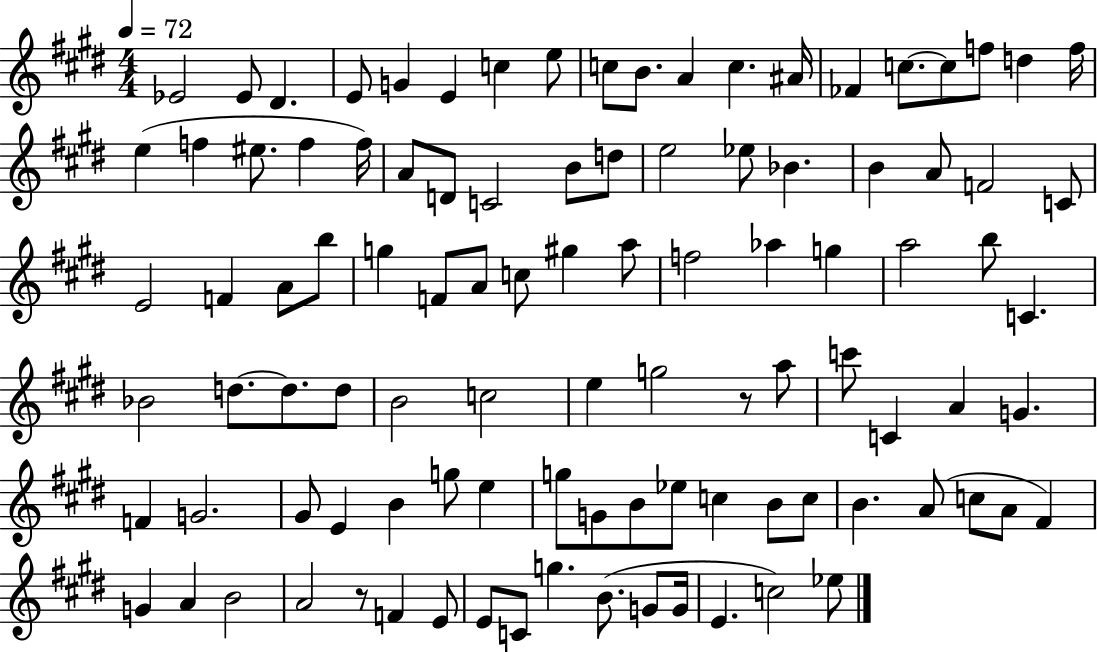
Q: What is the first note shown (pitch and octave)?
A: Eb4